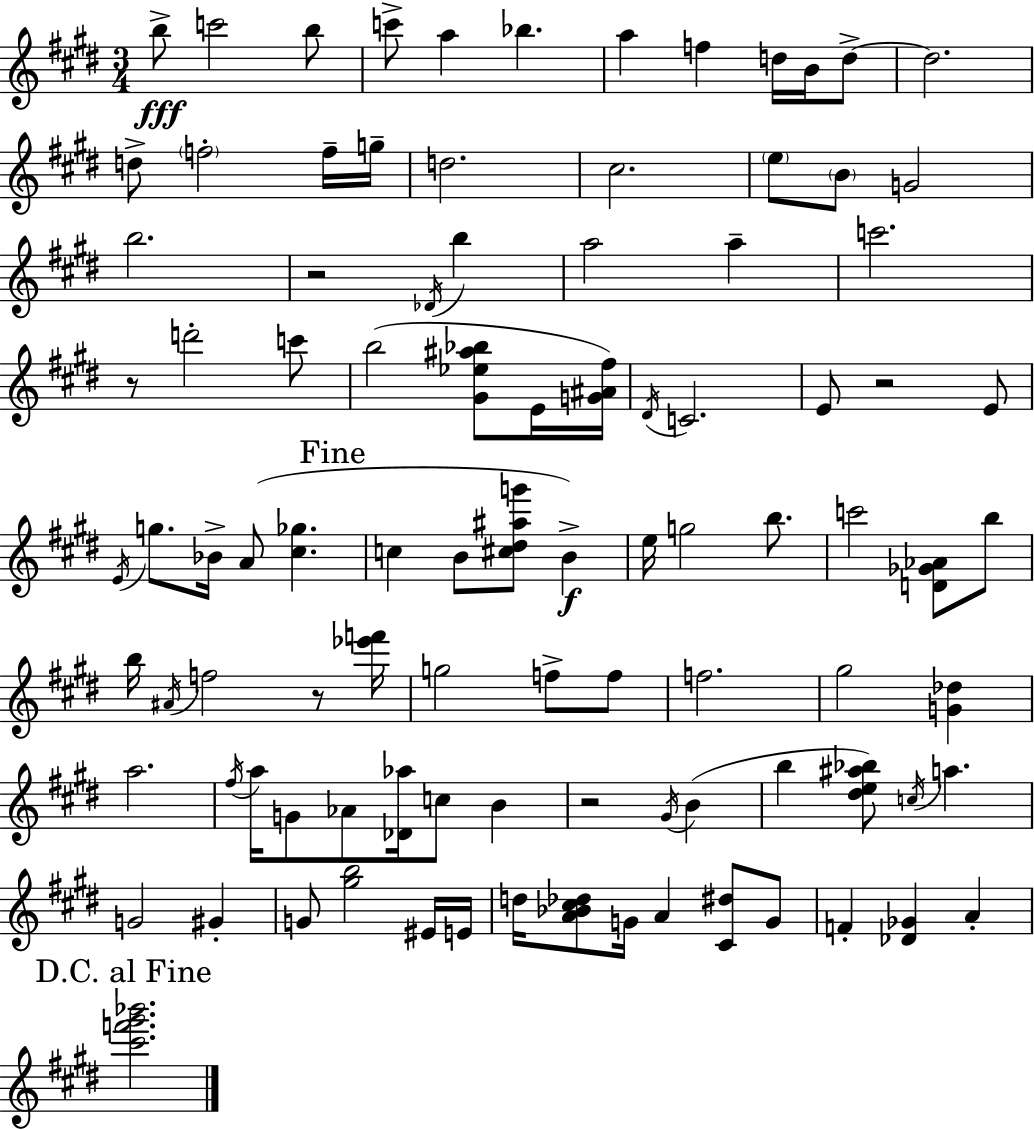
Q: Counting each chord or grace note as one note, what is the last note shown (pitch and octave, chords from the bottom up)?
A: [C#6,F6,G#6,Bb6]